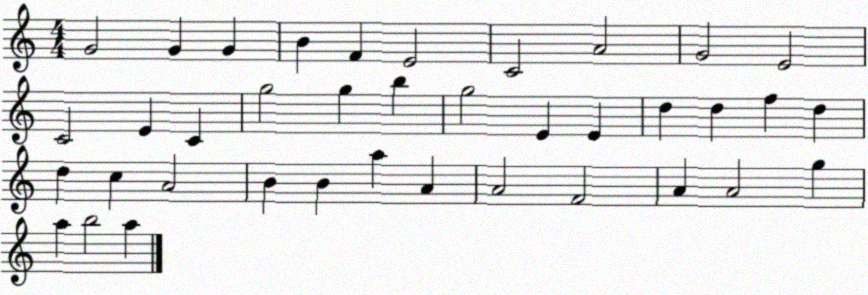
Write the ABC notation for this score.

X:1
T:
M:4/4
L:1/8
K:C
G4 G2 G2 | B2 F2 E4 | C4 A4 | G4 E4 |
C4 E2 C2 | g4 g2 b2 | g4 E2 E2 | d2 d2 f2 d2 |
d2 c2 A4 | B2 B2 a2 A2 | A4 F4 | A2 A4 g2 |
a2 b4 a2 |]